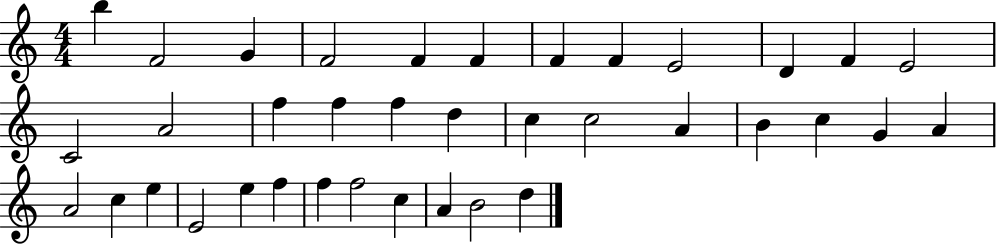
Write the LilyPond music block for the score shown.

{
  \clef treble
  \numericTimeSignature
  \time 4/4
  \key c \major
  b''4 f'2 g'4 | f'2 f'4 f'4 | f'4 f'4 e'2 | d'4 f'4 e'2 | \break c'2 a'2 | f''4 f''4 f''4 d''4 | c''4 c''2 a'4 | b'4 c''4 g'4 a'4 | \break a'2 c''4 e''4 | e'2 e''4 f''4 | f''4 f''2 c''4 | a'4 b'2 d''4 | \break \bar "|."
}